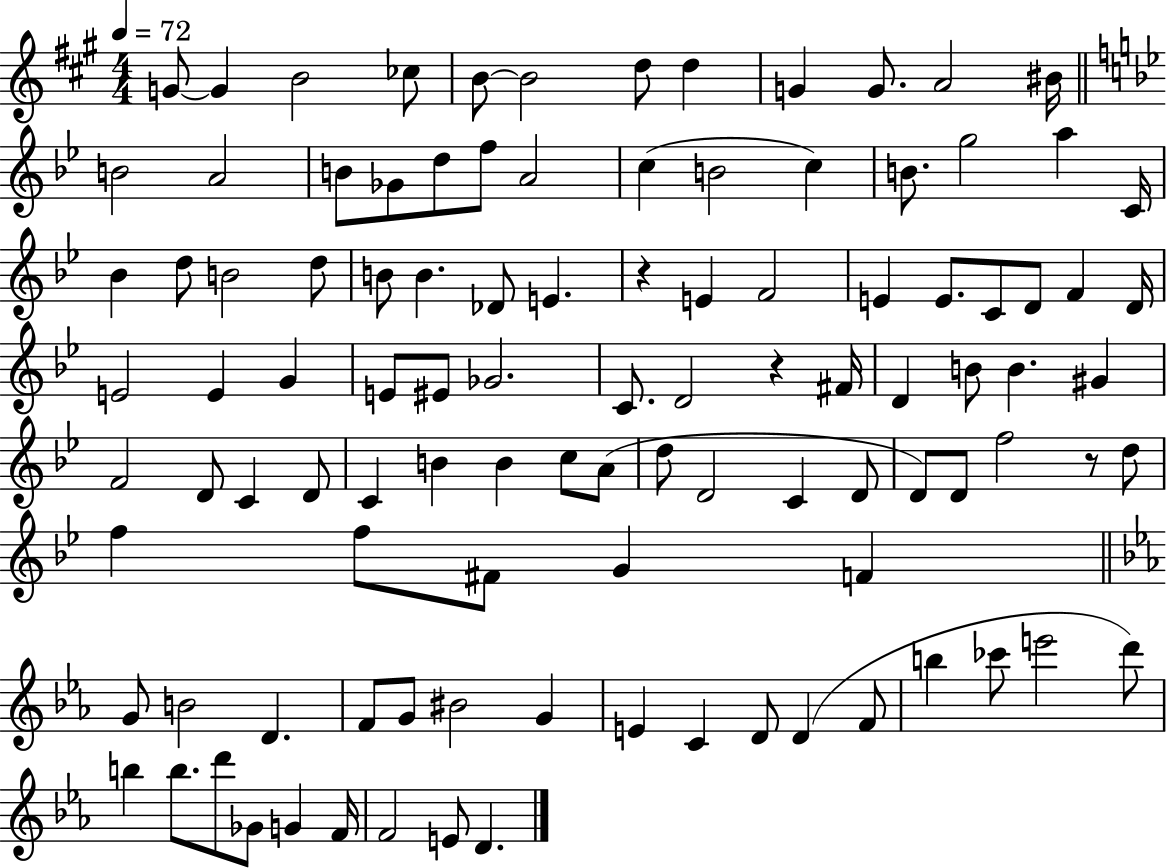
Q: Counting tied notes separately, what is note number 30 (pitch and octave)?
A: D5